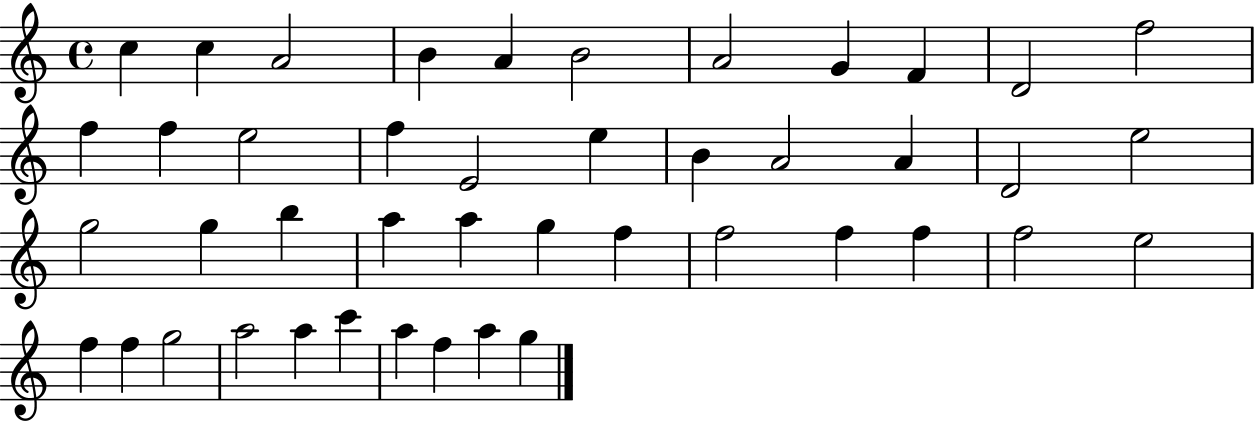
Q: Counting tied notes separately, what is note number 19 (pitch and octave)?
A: A4